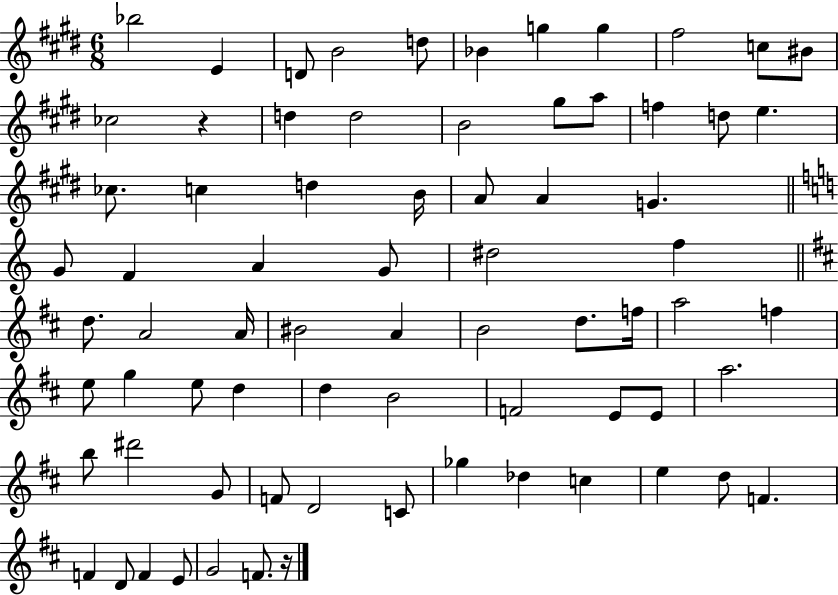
Bb5/h E4/q D4/e B4/h D5/e Bb4/q G5/q G5/q F#5/h C5/e B#4/e Cb5/h R/q D5/q D5/h B4/h G#5/e A5/e F5/q D5/e E5/q. Cb5/e. C5/q D5/q B4/s A4/e A4/q G4/q. G4/e F4/q A4/q G4/e D#5/h F5/q D5/e. A4/h A4/s B#4/h A4/q B4/h D5/e. F5/s A5/h F5/q E5/e G5/q E5/e D5/q D5/q B4/h F4/h E4/e E4/e A5/h. B5/e D#6/h G4/e F4/e D4/h C4/e Gb5/q Db5/q C5/q E5/q D5/e F4/q. F4/q D4/e F4/q E4/e G4/h F4/e. R/s